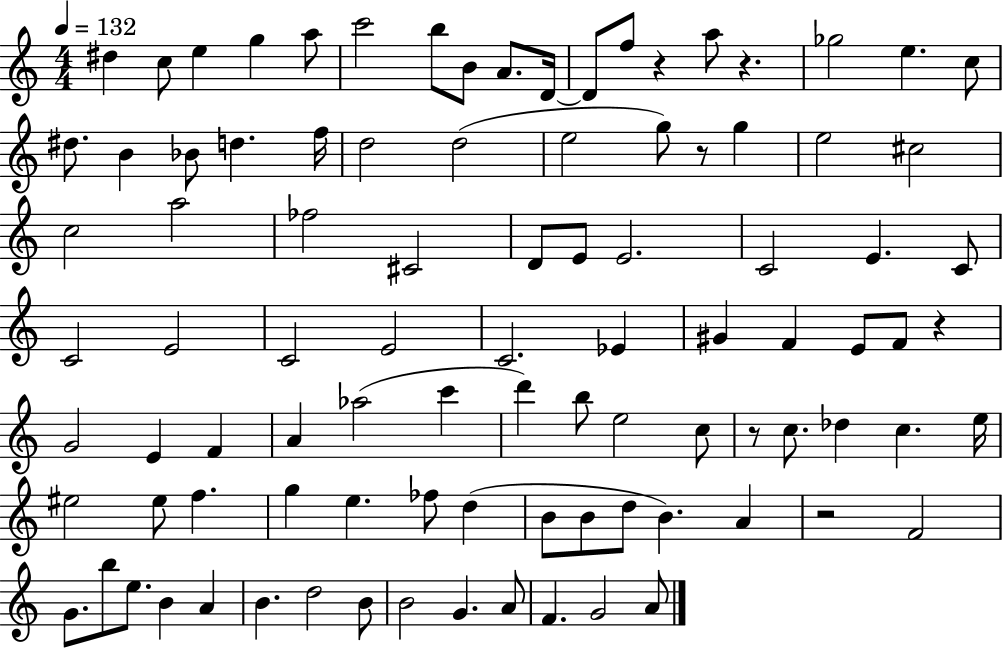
D#5/q C5/e E5/q G5/q A5/e C6/h B5/e B4/e A4/e. D4/s D4/e F5/e R/q A5/e R/q. Gb5/h E5/q. C5/e D#5/e. B4/q Bb4/e D5/q. F5/s D5/h D5/h E5/h G5/e R/e G5/q E5/h C#5/h C5/h A5/h Fb5/h C#4/h D4/e E4/e E4/h. C4/h E4/q. C4/e C4/h E4/h C4/h E4/h C4/h. Eb4/q G#4/q F4/q E4/e F4/e R/q G4/h E4/q F4/q A4/q Ab5/h C6/q D6/q B5/e E5/h C5/e R/e C5/e. Db5/q C5/q. E5/s E#5/h E#5/e F5/q. G5/q E5/q. Fb5/e D5/q B4/e B4/e D5/e B4/q. A4/q R/h F4/h G4/e. B5/e E5/e. B4/q A4/q B4/q. D5/h B4/e B4/h G4/q. A4/e F4/q. G4/h A4/e